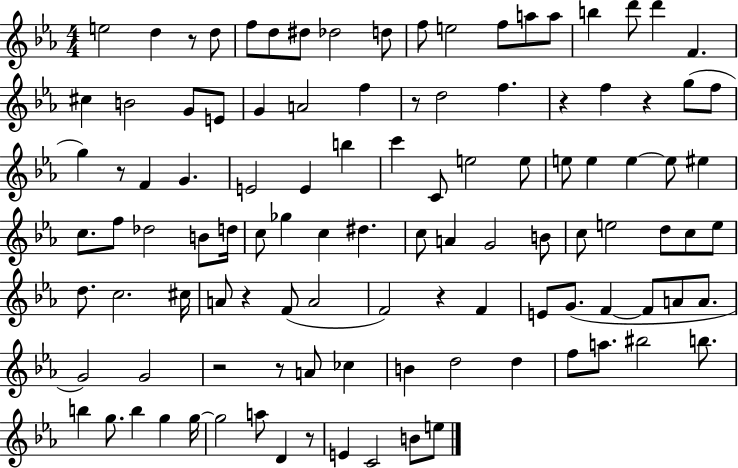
{
  \clef treble
  \numericTimeSignature
  \time 4/4
  \key ees \major
  e''2 d''4 r8 d''8 | f''8 d''8 dis''8 des''2 d''8 | f''8 e''2 f''8 a''8 a''8 | b''4 d'''8 d'''4 f'4. | \break cis''4 b'2 g'8 e'8 | g'4 a'2 f''4 | r8 d''2 f''4. | r4 f''4 r4 g''8( f''8 | \break g''4) r8 f'4 g'4. | e'2 e'4 b''4 | c'''4 c'8 e''2 e''8 | e''8 e''4 e''4~ e''8 eis''4 | \break c''8. f''8 des''2 b'8 d''16 | c''8 ges''4 c''4 dis''4. | c''8 a'4 g'2 b'8 | c''8 e''2 d''8 c''8 e''8 | \break d''8. c''2. cis''16 | a'8 r4 f'8( a'2 | f'2) r4 f'4 | e'8 g'8.( f'4~ f'8 a'8 a'8. | \break g'2) g'2 | r2 r8 a'8 ces''4 | b'4 d''2 d''4 | f''8 a''8. bis''2 b''8. | \break b''4 g''8. b''4 g''4 g''16~ | g''2 a''8 d'4 r8 | e'4 c'2 b'8 e''8 | \bar "|."
}